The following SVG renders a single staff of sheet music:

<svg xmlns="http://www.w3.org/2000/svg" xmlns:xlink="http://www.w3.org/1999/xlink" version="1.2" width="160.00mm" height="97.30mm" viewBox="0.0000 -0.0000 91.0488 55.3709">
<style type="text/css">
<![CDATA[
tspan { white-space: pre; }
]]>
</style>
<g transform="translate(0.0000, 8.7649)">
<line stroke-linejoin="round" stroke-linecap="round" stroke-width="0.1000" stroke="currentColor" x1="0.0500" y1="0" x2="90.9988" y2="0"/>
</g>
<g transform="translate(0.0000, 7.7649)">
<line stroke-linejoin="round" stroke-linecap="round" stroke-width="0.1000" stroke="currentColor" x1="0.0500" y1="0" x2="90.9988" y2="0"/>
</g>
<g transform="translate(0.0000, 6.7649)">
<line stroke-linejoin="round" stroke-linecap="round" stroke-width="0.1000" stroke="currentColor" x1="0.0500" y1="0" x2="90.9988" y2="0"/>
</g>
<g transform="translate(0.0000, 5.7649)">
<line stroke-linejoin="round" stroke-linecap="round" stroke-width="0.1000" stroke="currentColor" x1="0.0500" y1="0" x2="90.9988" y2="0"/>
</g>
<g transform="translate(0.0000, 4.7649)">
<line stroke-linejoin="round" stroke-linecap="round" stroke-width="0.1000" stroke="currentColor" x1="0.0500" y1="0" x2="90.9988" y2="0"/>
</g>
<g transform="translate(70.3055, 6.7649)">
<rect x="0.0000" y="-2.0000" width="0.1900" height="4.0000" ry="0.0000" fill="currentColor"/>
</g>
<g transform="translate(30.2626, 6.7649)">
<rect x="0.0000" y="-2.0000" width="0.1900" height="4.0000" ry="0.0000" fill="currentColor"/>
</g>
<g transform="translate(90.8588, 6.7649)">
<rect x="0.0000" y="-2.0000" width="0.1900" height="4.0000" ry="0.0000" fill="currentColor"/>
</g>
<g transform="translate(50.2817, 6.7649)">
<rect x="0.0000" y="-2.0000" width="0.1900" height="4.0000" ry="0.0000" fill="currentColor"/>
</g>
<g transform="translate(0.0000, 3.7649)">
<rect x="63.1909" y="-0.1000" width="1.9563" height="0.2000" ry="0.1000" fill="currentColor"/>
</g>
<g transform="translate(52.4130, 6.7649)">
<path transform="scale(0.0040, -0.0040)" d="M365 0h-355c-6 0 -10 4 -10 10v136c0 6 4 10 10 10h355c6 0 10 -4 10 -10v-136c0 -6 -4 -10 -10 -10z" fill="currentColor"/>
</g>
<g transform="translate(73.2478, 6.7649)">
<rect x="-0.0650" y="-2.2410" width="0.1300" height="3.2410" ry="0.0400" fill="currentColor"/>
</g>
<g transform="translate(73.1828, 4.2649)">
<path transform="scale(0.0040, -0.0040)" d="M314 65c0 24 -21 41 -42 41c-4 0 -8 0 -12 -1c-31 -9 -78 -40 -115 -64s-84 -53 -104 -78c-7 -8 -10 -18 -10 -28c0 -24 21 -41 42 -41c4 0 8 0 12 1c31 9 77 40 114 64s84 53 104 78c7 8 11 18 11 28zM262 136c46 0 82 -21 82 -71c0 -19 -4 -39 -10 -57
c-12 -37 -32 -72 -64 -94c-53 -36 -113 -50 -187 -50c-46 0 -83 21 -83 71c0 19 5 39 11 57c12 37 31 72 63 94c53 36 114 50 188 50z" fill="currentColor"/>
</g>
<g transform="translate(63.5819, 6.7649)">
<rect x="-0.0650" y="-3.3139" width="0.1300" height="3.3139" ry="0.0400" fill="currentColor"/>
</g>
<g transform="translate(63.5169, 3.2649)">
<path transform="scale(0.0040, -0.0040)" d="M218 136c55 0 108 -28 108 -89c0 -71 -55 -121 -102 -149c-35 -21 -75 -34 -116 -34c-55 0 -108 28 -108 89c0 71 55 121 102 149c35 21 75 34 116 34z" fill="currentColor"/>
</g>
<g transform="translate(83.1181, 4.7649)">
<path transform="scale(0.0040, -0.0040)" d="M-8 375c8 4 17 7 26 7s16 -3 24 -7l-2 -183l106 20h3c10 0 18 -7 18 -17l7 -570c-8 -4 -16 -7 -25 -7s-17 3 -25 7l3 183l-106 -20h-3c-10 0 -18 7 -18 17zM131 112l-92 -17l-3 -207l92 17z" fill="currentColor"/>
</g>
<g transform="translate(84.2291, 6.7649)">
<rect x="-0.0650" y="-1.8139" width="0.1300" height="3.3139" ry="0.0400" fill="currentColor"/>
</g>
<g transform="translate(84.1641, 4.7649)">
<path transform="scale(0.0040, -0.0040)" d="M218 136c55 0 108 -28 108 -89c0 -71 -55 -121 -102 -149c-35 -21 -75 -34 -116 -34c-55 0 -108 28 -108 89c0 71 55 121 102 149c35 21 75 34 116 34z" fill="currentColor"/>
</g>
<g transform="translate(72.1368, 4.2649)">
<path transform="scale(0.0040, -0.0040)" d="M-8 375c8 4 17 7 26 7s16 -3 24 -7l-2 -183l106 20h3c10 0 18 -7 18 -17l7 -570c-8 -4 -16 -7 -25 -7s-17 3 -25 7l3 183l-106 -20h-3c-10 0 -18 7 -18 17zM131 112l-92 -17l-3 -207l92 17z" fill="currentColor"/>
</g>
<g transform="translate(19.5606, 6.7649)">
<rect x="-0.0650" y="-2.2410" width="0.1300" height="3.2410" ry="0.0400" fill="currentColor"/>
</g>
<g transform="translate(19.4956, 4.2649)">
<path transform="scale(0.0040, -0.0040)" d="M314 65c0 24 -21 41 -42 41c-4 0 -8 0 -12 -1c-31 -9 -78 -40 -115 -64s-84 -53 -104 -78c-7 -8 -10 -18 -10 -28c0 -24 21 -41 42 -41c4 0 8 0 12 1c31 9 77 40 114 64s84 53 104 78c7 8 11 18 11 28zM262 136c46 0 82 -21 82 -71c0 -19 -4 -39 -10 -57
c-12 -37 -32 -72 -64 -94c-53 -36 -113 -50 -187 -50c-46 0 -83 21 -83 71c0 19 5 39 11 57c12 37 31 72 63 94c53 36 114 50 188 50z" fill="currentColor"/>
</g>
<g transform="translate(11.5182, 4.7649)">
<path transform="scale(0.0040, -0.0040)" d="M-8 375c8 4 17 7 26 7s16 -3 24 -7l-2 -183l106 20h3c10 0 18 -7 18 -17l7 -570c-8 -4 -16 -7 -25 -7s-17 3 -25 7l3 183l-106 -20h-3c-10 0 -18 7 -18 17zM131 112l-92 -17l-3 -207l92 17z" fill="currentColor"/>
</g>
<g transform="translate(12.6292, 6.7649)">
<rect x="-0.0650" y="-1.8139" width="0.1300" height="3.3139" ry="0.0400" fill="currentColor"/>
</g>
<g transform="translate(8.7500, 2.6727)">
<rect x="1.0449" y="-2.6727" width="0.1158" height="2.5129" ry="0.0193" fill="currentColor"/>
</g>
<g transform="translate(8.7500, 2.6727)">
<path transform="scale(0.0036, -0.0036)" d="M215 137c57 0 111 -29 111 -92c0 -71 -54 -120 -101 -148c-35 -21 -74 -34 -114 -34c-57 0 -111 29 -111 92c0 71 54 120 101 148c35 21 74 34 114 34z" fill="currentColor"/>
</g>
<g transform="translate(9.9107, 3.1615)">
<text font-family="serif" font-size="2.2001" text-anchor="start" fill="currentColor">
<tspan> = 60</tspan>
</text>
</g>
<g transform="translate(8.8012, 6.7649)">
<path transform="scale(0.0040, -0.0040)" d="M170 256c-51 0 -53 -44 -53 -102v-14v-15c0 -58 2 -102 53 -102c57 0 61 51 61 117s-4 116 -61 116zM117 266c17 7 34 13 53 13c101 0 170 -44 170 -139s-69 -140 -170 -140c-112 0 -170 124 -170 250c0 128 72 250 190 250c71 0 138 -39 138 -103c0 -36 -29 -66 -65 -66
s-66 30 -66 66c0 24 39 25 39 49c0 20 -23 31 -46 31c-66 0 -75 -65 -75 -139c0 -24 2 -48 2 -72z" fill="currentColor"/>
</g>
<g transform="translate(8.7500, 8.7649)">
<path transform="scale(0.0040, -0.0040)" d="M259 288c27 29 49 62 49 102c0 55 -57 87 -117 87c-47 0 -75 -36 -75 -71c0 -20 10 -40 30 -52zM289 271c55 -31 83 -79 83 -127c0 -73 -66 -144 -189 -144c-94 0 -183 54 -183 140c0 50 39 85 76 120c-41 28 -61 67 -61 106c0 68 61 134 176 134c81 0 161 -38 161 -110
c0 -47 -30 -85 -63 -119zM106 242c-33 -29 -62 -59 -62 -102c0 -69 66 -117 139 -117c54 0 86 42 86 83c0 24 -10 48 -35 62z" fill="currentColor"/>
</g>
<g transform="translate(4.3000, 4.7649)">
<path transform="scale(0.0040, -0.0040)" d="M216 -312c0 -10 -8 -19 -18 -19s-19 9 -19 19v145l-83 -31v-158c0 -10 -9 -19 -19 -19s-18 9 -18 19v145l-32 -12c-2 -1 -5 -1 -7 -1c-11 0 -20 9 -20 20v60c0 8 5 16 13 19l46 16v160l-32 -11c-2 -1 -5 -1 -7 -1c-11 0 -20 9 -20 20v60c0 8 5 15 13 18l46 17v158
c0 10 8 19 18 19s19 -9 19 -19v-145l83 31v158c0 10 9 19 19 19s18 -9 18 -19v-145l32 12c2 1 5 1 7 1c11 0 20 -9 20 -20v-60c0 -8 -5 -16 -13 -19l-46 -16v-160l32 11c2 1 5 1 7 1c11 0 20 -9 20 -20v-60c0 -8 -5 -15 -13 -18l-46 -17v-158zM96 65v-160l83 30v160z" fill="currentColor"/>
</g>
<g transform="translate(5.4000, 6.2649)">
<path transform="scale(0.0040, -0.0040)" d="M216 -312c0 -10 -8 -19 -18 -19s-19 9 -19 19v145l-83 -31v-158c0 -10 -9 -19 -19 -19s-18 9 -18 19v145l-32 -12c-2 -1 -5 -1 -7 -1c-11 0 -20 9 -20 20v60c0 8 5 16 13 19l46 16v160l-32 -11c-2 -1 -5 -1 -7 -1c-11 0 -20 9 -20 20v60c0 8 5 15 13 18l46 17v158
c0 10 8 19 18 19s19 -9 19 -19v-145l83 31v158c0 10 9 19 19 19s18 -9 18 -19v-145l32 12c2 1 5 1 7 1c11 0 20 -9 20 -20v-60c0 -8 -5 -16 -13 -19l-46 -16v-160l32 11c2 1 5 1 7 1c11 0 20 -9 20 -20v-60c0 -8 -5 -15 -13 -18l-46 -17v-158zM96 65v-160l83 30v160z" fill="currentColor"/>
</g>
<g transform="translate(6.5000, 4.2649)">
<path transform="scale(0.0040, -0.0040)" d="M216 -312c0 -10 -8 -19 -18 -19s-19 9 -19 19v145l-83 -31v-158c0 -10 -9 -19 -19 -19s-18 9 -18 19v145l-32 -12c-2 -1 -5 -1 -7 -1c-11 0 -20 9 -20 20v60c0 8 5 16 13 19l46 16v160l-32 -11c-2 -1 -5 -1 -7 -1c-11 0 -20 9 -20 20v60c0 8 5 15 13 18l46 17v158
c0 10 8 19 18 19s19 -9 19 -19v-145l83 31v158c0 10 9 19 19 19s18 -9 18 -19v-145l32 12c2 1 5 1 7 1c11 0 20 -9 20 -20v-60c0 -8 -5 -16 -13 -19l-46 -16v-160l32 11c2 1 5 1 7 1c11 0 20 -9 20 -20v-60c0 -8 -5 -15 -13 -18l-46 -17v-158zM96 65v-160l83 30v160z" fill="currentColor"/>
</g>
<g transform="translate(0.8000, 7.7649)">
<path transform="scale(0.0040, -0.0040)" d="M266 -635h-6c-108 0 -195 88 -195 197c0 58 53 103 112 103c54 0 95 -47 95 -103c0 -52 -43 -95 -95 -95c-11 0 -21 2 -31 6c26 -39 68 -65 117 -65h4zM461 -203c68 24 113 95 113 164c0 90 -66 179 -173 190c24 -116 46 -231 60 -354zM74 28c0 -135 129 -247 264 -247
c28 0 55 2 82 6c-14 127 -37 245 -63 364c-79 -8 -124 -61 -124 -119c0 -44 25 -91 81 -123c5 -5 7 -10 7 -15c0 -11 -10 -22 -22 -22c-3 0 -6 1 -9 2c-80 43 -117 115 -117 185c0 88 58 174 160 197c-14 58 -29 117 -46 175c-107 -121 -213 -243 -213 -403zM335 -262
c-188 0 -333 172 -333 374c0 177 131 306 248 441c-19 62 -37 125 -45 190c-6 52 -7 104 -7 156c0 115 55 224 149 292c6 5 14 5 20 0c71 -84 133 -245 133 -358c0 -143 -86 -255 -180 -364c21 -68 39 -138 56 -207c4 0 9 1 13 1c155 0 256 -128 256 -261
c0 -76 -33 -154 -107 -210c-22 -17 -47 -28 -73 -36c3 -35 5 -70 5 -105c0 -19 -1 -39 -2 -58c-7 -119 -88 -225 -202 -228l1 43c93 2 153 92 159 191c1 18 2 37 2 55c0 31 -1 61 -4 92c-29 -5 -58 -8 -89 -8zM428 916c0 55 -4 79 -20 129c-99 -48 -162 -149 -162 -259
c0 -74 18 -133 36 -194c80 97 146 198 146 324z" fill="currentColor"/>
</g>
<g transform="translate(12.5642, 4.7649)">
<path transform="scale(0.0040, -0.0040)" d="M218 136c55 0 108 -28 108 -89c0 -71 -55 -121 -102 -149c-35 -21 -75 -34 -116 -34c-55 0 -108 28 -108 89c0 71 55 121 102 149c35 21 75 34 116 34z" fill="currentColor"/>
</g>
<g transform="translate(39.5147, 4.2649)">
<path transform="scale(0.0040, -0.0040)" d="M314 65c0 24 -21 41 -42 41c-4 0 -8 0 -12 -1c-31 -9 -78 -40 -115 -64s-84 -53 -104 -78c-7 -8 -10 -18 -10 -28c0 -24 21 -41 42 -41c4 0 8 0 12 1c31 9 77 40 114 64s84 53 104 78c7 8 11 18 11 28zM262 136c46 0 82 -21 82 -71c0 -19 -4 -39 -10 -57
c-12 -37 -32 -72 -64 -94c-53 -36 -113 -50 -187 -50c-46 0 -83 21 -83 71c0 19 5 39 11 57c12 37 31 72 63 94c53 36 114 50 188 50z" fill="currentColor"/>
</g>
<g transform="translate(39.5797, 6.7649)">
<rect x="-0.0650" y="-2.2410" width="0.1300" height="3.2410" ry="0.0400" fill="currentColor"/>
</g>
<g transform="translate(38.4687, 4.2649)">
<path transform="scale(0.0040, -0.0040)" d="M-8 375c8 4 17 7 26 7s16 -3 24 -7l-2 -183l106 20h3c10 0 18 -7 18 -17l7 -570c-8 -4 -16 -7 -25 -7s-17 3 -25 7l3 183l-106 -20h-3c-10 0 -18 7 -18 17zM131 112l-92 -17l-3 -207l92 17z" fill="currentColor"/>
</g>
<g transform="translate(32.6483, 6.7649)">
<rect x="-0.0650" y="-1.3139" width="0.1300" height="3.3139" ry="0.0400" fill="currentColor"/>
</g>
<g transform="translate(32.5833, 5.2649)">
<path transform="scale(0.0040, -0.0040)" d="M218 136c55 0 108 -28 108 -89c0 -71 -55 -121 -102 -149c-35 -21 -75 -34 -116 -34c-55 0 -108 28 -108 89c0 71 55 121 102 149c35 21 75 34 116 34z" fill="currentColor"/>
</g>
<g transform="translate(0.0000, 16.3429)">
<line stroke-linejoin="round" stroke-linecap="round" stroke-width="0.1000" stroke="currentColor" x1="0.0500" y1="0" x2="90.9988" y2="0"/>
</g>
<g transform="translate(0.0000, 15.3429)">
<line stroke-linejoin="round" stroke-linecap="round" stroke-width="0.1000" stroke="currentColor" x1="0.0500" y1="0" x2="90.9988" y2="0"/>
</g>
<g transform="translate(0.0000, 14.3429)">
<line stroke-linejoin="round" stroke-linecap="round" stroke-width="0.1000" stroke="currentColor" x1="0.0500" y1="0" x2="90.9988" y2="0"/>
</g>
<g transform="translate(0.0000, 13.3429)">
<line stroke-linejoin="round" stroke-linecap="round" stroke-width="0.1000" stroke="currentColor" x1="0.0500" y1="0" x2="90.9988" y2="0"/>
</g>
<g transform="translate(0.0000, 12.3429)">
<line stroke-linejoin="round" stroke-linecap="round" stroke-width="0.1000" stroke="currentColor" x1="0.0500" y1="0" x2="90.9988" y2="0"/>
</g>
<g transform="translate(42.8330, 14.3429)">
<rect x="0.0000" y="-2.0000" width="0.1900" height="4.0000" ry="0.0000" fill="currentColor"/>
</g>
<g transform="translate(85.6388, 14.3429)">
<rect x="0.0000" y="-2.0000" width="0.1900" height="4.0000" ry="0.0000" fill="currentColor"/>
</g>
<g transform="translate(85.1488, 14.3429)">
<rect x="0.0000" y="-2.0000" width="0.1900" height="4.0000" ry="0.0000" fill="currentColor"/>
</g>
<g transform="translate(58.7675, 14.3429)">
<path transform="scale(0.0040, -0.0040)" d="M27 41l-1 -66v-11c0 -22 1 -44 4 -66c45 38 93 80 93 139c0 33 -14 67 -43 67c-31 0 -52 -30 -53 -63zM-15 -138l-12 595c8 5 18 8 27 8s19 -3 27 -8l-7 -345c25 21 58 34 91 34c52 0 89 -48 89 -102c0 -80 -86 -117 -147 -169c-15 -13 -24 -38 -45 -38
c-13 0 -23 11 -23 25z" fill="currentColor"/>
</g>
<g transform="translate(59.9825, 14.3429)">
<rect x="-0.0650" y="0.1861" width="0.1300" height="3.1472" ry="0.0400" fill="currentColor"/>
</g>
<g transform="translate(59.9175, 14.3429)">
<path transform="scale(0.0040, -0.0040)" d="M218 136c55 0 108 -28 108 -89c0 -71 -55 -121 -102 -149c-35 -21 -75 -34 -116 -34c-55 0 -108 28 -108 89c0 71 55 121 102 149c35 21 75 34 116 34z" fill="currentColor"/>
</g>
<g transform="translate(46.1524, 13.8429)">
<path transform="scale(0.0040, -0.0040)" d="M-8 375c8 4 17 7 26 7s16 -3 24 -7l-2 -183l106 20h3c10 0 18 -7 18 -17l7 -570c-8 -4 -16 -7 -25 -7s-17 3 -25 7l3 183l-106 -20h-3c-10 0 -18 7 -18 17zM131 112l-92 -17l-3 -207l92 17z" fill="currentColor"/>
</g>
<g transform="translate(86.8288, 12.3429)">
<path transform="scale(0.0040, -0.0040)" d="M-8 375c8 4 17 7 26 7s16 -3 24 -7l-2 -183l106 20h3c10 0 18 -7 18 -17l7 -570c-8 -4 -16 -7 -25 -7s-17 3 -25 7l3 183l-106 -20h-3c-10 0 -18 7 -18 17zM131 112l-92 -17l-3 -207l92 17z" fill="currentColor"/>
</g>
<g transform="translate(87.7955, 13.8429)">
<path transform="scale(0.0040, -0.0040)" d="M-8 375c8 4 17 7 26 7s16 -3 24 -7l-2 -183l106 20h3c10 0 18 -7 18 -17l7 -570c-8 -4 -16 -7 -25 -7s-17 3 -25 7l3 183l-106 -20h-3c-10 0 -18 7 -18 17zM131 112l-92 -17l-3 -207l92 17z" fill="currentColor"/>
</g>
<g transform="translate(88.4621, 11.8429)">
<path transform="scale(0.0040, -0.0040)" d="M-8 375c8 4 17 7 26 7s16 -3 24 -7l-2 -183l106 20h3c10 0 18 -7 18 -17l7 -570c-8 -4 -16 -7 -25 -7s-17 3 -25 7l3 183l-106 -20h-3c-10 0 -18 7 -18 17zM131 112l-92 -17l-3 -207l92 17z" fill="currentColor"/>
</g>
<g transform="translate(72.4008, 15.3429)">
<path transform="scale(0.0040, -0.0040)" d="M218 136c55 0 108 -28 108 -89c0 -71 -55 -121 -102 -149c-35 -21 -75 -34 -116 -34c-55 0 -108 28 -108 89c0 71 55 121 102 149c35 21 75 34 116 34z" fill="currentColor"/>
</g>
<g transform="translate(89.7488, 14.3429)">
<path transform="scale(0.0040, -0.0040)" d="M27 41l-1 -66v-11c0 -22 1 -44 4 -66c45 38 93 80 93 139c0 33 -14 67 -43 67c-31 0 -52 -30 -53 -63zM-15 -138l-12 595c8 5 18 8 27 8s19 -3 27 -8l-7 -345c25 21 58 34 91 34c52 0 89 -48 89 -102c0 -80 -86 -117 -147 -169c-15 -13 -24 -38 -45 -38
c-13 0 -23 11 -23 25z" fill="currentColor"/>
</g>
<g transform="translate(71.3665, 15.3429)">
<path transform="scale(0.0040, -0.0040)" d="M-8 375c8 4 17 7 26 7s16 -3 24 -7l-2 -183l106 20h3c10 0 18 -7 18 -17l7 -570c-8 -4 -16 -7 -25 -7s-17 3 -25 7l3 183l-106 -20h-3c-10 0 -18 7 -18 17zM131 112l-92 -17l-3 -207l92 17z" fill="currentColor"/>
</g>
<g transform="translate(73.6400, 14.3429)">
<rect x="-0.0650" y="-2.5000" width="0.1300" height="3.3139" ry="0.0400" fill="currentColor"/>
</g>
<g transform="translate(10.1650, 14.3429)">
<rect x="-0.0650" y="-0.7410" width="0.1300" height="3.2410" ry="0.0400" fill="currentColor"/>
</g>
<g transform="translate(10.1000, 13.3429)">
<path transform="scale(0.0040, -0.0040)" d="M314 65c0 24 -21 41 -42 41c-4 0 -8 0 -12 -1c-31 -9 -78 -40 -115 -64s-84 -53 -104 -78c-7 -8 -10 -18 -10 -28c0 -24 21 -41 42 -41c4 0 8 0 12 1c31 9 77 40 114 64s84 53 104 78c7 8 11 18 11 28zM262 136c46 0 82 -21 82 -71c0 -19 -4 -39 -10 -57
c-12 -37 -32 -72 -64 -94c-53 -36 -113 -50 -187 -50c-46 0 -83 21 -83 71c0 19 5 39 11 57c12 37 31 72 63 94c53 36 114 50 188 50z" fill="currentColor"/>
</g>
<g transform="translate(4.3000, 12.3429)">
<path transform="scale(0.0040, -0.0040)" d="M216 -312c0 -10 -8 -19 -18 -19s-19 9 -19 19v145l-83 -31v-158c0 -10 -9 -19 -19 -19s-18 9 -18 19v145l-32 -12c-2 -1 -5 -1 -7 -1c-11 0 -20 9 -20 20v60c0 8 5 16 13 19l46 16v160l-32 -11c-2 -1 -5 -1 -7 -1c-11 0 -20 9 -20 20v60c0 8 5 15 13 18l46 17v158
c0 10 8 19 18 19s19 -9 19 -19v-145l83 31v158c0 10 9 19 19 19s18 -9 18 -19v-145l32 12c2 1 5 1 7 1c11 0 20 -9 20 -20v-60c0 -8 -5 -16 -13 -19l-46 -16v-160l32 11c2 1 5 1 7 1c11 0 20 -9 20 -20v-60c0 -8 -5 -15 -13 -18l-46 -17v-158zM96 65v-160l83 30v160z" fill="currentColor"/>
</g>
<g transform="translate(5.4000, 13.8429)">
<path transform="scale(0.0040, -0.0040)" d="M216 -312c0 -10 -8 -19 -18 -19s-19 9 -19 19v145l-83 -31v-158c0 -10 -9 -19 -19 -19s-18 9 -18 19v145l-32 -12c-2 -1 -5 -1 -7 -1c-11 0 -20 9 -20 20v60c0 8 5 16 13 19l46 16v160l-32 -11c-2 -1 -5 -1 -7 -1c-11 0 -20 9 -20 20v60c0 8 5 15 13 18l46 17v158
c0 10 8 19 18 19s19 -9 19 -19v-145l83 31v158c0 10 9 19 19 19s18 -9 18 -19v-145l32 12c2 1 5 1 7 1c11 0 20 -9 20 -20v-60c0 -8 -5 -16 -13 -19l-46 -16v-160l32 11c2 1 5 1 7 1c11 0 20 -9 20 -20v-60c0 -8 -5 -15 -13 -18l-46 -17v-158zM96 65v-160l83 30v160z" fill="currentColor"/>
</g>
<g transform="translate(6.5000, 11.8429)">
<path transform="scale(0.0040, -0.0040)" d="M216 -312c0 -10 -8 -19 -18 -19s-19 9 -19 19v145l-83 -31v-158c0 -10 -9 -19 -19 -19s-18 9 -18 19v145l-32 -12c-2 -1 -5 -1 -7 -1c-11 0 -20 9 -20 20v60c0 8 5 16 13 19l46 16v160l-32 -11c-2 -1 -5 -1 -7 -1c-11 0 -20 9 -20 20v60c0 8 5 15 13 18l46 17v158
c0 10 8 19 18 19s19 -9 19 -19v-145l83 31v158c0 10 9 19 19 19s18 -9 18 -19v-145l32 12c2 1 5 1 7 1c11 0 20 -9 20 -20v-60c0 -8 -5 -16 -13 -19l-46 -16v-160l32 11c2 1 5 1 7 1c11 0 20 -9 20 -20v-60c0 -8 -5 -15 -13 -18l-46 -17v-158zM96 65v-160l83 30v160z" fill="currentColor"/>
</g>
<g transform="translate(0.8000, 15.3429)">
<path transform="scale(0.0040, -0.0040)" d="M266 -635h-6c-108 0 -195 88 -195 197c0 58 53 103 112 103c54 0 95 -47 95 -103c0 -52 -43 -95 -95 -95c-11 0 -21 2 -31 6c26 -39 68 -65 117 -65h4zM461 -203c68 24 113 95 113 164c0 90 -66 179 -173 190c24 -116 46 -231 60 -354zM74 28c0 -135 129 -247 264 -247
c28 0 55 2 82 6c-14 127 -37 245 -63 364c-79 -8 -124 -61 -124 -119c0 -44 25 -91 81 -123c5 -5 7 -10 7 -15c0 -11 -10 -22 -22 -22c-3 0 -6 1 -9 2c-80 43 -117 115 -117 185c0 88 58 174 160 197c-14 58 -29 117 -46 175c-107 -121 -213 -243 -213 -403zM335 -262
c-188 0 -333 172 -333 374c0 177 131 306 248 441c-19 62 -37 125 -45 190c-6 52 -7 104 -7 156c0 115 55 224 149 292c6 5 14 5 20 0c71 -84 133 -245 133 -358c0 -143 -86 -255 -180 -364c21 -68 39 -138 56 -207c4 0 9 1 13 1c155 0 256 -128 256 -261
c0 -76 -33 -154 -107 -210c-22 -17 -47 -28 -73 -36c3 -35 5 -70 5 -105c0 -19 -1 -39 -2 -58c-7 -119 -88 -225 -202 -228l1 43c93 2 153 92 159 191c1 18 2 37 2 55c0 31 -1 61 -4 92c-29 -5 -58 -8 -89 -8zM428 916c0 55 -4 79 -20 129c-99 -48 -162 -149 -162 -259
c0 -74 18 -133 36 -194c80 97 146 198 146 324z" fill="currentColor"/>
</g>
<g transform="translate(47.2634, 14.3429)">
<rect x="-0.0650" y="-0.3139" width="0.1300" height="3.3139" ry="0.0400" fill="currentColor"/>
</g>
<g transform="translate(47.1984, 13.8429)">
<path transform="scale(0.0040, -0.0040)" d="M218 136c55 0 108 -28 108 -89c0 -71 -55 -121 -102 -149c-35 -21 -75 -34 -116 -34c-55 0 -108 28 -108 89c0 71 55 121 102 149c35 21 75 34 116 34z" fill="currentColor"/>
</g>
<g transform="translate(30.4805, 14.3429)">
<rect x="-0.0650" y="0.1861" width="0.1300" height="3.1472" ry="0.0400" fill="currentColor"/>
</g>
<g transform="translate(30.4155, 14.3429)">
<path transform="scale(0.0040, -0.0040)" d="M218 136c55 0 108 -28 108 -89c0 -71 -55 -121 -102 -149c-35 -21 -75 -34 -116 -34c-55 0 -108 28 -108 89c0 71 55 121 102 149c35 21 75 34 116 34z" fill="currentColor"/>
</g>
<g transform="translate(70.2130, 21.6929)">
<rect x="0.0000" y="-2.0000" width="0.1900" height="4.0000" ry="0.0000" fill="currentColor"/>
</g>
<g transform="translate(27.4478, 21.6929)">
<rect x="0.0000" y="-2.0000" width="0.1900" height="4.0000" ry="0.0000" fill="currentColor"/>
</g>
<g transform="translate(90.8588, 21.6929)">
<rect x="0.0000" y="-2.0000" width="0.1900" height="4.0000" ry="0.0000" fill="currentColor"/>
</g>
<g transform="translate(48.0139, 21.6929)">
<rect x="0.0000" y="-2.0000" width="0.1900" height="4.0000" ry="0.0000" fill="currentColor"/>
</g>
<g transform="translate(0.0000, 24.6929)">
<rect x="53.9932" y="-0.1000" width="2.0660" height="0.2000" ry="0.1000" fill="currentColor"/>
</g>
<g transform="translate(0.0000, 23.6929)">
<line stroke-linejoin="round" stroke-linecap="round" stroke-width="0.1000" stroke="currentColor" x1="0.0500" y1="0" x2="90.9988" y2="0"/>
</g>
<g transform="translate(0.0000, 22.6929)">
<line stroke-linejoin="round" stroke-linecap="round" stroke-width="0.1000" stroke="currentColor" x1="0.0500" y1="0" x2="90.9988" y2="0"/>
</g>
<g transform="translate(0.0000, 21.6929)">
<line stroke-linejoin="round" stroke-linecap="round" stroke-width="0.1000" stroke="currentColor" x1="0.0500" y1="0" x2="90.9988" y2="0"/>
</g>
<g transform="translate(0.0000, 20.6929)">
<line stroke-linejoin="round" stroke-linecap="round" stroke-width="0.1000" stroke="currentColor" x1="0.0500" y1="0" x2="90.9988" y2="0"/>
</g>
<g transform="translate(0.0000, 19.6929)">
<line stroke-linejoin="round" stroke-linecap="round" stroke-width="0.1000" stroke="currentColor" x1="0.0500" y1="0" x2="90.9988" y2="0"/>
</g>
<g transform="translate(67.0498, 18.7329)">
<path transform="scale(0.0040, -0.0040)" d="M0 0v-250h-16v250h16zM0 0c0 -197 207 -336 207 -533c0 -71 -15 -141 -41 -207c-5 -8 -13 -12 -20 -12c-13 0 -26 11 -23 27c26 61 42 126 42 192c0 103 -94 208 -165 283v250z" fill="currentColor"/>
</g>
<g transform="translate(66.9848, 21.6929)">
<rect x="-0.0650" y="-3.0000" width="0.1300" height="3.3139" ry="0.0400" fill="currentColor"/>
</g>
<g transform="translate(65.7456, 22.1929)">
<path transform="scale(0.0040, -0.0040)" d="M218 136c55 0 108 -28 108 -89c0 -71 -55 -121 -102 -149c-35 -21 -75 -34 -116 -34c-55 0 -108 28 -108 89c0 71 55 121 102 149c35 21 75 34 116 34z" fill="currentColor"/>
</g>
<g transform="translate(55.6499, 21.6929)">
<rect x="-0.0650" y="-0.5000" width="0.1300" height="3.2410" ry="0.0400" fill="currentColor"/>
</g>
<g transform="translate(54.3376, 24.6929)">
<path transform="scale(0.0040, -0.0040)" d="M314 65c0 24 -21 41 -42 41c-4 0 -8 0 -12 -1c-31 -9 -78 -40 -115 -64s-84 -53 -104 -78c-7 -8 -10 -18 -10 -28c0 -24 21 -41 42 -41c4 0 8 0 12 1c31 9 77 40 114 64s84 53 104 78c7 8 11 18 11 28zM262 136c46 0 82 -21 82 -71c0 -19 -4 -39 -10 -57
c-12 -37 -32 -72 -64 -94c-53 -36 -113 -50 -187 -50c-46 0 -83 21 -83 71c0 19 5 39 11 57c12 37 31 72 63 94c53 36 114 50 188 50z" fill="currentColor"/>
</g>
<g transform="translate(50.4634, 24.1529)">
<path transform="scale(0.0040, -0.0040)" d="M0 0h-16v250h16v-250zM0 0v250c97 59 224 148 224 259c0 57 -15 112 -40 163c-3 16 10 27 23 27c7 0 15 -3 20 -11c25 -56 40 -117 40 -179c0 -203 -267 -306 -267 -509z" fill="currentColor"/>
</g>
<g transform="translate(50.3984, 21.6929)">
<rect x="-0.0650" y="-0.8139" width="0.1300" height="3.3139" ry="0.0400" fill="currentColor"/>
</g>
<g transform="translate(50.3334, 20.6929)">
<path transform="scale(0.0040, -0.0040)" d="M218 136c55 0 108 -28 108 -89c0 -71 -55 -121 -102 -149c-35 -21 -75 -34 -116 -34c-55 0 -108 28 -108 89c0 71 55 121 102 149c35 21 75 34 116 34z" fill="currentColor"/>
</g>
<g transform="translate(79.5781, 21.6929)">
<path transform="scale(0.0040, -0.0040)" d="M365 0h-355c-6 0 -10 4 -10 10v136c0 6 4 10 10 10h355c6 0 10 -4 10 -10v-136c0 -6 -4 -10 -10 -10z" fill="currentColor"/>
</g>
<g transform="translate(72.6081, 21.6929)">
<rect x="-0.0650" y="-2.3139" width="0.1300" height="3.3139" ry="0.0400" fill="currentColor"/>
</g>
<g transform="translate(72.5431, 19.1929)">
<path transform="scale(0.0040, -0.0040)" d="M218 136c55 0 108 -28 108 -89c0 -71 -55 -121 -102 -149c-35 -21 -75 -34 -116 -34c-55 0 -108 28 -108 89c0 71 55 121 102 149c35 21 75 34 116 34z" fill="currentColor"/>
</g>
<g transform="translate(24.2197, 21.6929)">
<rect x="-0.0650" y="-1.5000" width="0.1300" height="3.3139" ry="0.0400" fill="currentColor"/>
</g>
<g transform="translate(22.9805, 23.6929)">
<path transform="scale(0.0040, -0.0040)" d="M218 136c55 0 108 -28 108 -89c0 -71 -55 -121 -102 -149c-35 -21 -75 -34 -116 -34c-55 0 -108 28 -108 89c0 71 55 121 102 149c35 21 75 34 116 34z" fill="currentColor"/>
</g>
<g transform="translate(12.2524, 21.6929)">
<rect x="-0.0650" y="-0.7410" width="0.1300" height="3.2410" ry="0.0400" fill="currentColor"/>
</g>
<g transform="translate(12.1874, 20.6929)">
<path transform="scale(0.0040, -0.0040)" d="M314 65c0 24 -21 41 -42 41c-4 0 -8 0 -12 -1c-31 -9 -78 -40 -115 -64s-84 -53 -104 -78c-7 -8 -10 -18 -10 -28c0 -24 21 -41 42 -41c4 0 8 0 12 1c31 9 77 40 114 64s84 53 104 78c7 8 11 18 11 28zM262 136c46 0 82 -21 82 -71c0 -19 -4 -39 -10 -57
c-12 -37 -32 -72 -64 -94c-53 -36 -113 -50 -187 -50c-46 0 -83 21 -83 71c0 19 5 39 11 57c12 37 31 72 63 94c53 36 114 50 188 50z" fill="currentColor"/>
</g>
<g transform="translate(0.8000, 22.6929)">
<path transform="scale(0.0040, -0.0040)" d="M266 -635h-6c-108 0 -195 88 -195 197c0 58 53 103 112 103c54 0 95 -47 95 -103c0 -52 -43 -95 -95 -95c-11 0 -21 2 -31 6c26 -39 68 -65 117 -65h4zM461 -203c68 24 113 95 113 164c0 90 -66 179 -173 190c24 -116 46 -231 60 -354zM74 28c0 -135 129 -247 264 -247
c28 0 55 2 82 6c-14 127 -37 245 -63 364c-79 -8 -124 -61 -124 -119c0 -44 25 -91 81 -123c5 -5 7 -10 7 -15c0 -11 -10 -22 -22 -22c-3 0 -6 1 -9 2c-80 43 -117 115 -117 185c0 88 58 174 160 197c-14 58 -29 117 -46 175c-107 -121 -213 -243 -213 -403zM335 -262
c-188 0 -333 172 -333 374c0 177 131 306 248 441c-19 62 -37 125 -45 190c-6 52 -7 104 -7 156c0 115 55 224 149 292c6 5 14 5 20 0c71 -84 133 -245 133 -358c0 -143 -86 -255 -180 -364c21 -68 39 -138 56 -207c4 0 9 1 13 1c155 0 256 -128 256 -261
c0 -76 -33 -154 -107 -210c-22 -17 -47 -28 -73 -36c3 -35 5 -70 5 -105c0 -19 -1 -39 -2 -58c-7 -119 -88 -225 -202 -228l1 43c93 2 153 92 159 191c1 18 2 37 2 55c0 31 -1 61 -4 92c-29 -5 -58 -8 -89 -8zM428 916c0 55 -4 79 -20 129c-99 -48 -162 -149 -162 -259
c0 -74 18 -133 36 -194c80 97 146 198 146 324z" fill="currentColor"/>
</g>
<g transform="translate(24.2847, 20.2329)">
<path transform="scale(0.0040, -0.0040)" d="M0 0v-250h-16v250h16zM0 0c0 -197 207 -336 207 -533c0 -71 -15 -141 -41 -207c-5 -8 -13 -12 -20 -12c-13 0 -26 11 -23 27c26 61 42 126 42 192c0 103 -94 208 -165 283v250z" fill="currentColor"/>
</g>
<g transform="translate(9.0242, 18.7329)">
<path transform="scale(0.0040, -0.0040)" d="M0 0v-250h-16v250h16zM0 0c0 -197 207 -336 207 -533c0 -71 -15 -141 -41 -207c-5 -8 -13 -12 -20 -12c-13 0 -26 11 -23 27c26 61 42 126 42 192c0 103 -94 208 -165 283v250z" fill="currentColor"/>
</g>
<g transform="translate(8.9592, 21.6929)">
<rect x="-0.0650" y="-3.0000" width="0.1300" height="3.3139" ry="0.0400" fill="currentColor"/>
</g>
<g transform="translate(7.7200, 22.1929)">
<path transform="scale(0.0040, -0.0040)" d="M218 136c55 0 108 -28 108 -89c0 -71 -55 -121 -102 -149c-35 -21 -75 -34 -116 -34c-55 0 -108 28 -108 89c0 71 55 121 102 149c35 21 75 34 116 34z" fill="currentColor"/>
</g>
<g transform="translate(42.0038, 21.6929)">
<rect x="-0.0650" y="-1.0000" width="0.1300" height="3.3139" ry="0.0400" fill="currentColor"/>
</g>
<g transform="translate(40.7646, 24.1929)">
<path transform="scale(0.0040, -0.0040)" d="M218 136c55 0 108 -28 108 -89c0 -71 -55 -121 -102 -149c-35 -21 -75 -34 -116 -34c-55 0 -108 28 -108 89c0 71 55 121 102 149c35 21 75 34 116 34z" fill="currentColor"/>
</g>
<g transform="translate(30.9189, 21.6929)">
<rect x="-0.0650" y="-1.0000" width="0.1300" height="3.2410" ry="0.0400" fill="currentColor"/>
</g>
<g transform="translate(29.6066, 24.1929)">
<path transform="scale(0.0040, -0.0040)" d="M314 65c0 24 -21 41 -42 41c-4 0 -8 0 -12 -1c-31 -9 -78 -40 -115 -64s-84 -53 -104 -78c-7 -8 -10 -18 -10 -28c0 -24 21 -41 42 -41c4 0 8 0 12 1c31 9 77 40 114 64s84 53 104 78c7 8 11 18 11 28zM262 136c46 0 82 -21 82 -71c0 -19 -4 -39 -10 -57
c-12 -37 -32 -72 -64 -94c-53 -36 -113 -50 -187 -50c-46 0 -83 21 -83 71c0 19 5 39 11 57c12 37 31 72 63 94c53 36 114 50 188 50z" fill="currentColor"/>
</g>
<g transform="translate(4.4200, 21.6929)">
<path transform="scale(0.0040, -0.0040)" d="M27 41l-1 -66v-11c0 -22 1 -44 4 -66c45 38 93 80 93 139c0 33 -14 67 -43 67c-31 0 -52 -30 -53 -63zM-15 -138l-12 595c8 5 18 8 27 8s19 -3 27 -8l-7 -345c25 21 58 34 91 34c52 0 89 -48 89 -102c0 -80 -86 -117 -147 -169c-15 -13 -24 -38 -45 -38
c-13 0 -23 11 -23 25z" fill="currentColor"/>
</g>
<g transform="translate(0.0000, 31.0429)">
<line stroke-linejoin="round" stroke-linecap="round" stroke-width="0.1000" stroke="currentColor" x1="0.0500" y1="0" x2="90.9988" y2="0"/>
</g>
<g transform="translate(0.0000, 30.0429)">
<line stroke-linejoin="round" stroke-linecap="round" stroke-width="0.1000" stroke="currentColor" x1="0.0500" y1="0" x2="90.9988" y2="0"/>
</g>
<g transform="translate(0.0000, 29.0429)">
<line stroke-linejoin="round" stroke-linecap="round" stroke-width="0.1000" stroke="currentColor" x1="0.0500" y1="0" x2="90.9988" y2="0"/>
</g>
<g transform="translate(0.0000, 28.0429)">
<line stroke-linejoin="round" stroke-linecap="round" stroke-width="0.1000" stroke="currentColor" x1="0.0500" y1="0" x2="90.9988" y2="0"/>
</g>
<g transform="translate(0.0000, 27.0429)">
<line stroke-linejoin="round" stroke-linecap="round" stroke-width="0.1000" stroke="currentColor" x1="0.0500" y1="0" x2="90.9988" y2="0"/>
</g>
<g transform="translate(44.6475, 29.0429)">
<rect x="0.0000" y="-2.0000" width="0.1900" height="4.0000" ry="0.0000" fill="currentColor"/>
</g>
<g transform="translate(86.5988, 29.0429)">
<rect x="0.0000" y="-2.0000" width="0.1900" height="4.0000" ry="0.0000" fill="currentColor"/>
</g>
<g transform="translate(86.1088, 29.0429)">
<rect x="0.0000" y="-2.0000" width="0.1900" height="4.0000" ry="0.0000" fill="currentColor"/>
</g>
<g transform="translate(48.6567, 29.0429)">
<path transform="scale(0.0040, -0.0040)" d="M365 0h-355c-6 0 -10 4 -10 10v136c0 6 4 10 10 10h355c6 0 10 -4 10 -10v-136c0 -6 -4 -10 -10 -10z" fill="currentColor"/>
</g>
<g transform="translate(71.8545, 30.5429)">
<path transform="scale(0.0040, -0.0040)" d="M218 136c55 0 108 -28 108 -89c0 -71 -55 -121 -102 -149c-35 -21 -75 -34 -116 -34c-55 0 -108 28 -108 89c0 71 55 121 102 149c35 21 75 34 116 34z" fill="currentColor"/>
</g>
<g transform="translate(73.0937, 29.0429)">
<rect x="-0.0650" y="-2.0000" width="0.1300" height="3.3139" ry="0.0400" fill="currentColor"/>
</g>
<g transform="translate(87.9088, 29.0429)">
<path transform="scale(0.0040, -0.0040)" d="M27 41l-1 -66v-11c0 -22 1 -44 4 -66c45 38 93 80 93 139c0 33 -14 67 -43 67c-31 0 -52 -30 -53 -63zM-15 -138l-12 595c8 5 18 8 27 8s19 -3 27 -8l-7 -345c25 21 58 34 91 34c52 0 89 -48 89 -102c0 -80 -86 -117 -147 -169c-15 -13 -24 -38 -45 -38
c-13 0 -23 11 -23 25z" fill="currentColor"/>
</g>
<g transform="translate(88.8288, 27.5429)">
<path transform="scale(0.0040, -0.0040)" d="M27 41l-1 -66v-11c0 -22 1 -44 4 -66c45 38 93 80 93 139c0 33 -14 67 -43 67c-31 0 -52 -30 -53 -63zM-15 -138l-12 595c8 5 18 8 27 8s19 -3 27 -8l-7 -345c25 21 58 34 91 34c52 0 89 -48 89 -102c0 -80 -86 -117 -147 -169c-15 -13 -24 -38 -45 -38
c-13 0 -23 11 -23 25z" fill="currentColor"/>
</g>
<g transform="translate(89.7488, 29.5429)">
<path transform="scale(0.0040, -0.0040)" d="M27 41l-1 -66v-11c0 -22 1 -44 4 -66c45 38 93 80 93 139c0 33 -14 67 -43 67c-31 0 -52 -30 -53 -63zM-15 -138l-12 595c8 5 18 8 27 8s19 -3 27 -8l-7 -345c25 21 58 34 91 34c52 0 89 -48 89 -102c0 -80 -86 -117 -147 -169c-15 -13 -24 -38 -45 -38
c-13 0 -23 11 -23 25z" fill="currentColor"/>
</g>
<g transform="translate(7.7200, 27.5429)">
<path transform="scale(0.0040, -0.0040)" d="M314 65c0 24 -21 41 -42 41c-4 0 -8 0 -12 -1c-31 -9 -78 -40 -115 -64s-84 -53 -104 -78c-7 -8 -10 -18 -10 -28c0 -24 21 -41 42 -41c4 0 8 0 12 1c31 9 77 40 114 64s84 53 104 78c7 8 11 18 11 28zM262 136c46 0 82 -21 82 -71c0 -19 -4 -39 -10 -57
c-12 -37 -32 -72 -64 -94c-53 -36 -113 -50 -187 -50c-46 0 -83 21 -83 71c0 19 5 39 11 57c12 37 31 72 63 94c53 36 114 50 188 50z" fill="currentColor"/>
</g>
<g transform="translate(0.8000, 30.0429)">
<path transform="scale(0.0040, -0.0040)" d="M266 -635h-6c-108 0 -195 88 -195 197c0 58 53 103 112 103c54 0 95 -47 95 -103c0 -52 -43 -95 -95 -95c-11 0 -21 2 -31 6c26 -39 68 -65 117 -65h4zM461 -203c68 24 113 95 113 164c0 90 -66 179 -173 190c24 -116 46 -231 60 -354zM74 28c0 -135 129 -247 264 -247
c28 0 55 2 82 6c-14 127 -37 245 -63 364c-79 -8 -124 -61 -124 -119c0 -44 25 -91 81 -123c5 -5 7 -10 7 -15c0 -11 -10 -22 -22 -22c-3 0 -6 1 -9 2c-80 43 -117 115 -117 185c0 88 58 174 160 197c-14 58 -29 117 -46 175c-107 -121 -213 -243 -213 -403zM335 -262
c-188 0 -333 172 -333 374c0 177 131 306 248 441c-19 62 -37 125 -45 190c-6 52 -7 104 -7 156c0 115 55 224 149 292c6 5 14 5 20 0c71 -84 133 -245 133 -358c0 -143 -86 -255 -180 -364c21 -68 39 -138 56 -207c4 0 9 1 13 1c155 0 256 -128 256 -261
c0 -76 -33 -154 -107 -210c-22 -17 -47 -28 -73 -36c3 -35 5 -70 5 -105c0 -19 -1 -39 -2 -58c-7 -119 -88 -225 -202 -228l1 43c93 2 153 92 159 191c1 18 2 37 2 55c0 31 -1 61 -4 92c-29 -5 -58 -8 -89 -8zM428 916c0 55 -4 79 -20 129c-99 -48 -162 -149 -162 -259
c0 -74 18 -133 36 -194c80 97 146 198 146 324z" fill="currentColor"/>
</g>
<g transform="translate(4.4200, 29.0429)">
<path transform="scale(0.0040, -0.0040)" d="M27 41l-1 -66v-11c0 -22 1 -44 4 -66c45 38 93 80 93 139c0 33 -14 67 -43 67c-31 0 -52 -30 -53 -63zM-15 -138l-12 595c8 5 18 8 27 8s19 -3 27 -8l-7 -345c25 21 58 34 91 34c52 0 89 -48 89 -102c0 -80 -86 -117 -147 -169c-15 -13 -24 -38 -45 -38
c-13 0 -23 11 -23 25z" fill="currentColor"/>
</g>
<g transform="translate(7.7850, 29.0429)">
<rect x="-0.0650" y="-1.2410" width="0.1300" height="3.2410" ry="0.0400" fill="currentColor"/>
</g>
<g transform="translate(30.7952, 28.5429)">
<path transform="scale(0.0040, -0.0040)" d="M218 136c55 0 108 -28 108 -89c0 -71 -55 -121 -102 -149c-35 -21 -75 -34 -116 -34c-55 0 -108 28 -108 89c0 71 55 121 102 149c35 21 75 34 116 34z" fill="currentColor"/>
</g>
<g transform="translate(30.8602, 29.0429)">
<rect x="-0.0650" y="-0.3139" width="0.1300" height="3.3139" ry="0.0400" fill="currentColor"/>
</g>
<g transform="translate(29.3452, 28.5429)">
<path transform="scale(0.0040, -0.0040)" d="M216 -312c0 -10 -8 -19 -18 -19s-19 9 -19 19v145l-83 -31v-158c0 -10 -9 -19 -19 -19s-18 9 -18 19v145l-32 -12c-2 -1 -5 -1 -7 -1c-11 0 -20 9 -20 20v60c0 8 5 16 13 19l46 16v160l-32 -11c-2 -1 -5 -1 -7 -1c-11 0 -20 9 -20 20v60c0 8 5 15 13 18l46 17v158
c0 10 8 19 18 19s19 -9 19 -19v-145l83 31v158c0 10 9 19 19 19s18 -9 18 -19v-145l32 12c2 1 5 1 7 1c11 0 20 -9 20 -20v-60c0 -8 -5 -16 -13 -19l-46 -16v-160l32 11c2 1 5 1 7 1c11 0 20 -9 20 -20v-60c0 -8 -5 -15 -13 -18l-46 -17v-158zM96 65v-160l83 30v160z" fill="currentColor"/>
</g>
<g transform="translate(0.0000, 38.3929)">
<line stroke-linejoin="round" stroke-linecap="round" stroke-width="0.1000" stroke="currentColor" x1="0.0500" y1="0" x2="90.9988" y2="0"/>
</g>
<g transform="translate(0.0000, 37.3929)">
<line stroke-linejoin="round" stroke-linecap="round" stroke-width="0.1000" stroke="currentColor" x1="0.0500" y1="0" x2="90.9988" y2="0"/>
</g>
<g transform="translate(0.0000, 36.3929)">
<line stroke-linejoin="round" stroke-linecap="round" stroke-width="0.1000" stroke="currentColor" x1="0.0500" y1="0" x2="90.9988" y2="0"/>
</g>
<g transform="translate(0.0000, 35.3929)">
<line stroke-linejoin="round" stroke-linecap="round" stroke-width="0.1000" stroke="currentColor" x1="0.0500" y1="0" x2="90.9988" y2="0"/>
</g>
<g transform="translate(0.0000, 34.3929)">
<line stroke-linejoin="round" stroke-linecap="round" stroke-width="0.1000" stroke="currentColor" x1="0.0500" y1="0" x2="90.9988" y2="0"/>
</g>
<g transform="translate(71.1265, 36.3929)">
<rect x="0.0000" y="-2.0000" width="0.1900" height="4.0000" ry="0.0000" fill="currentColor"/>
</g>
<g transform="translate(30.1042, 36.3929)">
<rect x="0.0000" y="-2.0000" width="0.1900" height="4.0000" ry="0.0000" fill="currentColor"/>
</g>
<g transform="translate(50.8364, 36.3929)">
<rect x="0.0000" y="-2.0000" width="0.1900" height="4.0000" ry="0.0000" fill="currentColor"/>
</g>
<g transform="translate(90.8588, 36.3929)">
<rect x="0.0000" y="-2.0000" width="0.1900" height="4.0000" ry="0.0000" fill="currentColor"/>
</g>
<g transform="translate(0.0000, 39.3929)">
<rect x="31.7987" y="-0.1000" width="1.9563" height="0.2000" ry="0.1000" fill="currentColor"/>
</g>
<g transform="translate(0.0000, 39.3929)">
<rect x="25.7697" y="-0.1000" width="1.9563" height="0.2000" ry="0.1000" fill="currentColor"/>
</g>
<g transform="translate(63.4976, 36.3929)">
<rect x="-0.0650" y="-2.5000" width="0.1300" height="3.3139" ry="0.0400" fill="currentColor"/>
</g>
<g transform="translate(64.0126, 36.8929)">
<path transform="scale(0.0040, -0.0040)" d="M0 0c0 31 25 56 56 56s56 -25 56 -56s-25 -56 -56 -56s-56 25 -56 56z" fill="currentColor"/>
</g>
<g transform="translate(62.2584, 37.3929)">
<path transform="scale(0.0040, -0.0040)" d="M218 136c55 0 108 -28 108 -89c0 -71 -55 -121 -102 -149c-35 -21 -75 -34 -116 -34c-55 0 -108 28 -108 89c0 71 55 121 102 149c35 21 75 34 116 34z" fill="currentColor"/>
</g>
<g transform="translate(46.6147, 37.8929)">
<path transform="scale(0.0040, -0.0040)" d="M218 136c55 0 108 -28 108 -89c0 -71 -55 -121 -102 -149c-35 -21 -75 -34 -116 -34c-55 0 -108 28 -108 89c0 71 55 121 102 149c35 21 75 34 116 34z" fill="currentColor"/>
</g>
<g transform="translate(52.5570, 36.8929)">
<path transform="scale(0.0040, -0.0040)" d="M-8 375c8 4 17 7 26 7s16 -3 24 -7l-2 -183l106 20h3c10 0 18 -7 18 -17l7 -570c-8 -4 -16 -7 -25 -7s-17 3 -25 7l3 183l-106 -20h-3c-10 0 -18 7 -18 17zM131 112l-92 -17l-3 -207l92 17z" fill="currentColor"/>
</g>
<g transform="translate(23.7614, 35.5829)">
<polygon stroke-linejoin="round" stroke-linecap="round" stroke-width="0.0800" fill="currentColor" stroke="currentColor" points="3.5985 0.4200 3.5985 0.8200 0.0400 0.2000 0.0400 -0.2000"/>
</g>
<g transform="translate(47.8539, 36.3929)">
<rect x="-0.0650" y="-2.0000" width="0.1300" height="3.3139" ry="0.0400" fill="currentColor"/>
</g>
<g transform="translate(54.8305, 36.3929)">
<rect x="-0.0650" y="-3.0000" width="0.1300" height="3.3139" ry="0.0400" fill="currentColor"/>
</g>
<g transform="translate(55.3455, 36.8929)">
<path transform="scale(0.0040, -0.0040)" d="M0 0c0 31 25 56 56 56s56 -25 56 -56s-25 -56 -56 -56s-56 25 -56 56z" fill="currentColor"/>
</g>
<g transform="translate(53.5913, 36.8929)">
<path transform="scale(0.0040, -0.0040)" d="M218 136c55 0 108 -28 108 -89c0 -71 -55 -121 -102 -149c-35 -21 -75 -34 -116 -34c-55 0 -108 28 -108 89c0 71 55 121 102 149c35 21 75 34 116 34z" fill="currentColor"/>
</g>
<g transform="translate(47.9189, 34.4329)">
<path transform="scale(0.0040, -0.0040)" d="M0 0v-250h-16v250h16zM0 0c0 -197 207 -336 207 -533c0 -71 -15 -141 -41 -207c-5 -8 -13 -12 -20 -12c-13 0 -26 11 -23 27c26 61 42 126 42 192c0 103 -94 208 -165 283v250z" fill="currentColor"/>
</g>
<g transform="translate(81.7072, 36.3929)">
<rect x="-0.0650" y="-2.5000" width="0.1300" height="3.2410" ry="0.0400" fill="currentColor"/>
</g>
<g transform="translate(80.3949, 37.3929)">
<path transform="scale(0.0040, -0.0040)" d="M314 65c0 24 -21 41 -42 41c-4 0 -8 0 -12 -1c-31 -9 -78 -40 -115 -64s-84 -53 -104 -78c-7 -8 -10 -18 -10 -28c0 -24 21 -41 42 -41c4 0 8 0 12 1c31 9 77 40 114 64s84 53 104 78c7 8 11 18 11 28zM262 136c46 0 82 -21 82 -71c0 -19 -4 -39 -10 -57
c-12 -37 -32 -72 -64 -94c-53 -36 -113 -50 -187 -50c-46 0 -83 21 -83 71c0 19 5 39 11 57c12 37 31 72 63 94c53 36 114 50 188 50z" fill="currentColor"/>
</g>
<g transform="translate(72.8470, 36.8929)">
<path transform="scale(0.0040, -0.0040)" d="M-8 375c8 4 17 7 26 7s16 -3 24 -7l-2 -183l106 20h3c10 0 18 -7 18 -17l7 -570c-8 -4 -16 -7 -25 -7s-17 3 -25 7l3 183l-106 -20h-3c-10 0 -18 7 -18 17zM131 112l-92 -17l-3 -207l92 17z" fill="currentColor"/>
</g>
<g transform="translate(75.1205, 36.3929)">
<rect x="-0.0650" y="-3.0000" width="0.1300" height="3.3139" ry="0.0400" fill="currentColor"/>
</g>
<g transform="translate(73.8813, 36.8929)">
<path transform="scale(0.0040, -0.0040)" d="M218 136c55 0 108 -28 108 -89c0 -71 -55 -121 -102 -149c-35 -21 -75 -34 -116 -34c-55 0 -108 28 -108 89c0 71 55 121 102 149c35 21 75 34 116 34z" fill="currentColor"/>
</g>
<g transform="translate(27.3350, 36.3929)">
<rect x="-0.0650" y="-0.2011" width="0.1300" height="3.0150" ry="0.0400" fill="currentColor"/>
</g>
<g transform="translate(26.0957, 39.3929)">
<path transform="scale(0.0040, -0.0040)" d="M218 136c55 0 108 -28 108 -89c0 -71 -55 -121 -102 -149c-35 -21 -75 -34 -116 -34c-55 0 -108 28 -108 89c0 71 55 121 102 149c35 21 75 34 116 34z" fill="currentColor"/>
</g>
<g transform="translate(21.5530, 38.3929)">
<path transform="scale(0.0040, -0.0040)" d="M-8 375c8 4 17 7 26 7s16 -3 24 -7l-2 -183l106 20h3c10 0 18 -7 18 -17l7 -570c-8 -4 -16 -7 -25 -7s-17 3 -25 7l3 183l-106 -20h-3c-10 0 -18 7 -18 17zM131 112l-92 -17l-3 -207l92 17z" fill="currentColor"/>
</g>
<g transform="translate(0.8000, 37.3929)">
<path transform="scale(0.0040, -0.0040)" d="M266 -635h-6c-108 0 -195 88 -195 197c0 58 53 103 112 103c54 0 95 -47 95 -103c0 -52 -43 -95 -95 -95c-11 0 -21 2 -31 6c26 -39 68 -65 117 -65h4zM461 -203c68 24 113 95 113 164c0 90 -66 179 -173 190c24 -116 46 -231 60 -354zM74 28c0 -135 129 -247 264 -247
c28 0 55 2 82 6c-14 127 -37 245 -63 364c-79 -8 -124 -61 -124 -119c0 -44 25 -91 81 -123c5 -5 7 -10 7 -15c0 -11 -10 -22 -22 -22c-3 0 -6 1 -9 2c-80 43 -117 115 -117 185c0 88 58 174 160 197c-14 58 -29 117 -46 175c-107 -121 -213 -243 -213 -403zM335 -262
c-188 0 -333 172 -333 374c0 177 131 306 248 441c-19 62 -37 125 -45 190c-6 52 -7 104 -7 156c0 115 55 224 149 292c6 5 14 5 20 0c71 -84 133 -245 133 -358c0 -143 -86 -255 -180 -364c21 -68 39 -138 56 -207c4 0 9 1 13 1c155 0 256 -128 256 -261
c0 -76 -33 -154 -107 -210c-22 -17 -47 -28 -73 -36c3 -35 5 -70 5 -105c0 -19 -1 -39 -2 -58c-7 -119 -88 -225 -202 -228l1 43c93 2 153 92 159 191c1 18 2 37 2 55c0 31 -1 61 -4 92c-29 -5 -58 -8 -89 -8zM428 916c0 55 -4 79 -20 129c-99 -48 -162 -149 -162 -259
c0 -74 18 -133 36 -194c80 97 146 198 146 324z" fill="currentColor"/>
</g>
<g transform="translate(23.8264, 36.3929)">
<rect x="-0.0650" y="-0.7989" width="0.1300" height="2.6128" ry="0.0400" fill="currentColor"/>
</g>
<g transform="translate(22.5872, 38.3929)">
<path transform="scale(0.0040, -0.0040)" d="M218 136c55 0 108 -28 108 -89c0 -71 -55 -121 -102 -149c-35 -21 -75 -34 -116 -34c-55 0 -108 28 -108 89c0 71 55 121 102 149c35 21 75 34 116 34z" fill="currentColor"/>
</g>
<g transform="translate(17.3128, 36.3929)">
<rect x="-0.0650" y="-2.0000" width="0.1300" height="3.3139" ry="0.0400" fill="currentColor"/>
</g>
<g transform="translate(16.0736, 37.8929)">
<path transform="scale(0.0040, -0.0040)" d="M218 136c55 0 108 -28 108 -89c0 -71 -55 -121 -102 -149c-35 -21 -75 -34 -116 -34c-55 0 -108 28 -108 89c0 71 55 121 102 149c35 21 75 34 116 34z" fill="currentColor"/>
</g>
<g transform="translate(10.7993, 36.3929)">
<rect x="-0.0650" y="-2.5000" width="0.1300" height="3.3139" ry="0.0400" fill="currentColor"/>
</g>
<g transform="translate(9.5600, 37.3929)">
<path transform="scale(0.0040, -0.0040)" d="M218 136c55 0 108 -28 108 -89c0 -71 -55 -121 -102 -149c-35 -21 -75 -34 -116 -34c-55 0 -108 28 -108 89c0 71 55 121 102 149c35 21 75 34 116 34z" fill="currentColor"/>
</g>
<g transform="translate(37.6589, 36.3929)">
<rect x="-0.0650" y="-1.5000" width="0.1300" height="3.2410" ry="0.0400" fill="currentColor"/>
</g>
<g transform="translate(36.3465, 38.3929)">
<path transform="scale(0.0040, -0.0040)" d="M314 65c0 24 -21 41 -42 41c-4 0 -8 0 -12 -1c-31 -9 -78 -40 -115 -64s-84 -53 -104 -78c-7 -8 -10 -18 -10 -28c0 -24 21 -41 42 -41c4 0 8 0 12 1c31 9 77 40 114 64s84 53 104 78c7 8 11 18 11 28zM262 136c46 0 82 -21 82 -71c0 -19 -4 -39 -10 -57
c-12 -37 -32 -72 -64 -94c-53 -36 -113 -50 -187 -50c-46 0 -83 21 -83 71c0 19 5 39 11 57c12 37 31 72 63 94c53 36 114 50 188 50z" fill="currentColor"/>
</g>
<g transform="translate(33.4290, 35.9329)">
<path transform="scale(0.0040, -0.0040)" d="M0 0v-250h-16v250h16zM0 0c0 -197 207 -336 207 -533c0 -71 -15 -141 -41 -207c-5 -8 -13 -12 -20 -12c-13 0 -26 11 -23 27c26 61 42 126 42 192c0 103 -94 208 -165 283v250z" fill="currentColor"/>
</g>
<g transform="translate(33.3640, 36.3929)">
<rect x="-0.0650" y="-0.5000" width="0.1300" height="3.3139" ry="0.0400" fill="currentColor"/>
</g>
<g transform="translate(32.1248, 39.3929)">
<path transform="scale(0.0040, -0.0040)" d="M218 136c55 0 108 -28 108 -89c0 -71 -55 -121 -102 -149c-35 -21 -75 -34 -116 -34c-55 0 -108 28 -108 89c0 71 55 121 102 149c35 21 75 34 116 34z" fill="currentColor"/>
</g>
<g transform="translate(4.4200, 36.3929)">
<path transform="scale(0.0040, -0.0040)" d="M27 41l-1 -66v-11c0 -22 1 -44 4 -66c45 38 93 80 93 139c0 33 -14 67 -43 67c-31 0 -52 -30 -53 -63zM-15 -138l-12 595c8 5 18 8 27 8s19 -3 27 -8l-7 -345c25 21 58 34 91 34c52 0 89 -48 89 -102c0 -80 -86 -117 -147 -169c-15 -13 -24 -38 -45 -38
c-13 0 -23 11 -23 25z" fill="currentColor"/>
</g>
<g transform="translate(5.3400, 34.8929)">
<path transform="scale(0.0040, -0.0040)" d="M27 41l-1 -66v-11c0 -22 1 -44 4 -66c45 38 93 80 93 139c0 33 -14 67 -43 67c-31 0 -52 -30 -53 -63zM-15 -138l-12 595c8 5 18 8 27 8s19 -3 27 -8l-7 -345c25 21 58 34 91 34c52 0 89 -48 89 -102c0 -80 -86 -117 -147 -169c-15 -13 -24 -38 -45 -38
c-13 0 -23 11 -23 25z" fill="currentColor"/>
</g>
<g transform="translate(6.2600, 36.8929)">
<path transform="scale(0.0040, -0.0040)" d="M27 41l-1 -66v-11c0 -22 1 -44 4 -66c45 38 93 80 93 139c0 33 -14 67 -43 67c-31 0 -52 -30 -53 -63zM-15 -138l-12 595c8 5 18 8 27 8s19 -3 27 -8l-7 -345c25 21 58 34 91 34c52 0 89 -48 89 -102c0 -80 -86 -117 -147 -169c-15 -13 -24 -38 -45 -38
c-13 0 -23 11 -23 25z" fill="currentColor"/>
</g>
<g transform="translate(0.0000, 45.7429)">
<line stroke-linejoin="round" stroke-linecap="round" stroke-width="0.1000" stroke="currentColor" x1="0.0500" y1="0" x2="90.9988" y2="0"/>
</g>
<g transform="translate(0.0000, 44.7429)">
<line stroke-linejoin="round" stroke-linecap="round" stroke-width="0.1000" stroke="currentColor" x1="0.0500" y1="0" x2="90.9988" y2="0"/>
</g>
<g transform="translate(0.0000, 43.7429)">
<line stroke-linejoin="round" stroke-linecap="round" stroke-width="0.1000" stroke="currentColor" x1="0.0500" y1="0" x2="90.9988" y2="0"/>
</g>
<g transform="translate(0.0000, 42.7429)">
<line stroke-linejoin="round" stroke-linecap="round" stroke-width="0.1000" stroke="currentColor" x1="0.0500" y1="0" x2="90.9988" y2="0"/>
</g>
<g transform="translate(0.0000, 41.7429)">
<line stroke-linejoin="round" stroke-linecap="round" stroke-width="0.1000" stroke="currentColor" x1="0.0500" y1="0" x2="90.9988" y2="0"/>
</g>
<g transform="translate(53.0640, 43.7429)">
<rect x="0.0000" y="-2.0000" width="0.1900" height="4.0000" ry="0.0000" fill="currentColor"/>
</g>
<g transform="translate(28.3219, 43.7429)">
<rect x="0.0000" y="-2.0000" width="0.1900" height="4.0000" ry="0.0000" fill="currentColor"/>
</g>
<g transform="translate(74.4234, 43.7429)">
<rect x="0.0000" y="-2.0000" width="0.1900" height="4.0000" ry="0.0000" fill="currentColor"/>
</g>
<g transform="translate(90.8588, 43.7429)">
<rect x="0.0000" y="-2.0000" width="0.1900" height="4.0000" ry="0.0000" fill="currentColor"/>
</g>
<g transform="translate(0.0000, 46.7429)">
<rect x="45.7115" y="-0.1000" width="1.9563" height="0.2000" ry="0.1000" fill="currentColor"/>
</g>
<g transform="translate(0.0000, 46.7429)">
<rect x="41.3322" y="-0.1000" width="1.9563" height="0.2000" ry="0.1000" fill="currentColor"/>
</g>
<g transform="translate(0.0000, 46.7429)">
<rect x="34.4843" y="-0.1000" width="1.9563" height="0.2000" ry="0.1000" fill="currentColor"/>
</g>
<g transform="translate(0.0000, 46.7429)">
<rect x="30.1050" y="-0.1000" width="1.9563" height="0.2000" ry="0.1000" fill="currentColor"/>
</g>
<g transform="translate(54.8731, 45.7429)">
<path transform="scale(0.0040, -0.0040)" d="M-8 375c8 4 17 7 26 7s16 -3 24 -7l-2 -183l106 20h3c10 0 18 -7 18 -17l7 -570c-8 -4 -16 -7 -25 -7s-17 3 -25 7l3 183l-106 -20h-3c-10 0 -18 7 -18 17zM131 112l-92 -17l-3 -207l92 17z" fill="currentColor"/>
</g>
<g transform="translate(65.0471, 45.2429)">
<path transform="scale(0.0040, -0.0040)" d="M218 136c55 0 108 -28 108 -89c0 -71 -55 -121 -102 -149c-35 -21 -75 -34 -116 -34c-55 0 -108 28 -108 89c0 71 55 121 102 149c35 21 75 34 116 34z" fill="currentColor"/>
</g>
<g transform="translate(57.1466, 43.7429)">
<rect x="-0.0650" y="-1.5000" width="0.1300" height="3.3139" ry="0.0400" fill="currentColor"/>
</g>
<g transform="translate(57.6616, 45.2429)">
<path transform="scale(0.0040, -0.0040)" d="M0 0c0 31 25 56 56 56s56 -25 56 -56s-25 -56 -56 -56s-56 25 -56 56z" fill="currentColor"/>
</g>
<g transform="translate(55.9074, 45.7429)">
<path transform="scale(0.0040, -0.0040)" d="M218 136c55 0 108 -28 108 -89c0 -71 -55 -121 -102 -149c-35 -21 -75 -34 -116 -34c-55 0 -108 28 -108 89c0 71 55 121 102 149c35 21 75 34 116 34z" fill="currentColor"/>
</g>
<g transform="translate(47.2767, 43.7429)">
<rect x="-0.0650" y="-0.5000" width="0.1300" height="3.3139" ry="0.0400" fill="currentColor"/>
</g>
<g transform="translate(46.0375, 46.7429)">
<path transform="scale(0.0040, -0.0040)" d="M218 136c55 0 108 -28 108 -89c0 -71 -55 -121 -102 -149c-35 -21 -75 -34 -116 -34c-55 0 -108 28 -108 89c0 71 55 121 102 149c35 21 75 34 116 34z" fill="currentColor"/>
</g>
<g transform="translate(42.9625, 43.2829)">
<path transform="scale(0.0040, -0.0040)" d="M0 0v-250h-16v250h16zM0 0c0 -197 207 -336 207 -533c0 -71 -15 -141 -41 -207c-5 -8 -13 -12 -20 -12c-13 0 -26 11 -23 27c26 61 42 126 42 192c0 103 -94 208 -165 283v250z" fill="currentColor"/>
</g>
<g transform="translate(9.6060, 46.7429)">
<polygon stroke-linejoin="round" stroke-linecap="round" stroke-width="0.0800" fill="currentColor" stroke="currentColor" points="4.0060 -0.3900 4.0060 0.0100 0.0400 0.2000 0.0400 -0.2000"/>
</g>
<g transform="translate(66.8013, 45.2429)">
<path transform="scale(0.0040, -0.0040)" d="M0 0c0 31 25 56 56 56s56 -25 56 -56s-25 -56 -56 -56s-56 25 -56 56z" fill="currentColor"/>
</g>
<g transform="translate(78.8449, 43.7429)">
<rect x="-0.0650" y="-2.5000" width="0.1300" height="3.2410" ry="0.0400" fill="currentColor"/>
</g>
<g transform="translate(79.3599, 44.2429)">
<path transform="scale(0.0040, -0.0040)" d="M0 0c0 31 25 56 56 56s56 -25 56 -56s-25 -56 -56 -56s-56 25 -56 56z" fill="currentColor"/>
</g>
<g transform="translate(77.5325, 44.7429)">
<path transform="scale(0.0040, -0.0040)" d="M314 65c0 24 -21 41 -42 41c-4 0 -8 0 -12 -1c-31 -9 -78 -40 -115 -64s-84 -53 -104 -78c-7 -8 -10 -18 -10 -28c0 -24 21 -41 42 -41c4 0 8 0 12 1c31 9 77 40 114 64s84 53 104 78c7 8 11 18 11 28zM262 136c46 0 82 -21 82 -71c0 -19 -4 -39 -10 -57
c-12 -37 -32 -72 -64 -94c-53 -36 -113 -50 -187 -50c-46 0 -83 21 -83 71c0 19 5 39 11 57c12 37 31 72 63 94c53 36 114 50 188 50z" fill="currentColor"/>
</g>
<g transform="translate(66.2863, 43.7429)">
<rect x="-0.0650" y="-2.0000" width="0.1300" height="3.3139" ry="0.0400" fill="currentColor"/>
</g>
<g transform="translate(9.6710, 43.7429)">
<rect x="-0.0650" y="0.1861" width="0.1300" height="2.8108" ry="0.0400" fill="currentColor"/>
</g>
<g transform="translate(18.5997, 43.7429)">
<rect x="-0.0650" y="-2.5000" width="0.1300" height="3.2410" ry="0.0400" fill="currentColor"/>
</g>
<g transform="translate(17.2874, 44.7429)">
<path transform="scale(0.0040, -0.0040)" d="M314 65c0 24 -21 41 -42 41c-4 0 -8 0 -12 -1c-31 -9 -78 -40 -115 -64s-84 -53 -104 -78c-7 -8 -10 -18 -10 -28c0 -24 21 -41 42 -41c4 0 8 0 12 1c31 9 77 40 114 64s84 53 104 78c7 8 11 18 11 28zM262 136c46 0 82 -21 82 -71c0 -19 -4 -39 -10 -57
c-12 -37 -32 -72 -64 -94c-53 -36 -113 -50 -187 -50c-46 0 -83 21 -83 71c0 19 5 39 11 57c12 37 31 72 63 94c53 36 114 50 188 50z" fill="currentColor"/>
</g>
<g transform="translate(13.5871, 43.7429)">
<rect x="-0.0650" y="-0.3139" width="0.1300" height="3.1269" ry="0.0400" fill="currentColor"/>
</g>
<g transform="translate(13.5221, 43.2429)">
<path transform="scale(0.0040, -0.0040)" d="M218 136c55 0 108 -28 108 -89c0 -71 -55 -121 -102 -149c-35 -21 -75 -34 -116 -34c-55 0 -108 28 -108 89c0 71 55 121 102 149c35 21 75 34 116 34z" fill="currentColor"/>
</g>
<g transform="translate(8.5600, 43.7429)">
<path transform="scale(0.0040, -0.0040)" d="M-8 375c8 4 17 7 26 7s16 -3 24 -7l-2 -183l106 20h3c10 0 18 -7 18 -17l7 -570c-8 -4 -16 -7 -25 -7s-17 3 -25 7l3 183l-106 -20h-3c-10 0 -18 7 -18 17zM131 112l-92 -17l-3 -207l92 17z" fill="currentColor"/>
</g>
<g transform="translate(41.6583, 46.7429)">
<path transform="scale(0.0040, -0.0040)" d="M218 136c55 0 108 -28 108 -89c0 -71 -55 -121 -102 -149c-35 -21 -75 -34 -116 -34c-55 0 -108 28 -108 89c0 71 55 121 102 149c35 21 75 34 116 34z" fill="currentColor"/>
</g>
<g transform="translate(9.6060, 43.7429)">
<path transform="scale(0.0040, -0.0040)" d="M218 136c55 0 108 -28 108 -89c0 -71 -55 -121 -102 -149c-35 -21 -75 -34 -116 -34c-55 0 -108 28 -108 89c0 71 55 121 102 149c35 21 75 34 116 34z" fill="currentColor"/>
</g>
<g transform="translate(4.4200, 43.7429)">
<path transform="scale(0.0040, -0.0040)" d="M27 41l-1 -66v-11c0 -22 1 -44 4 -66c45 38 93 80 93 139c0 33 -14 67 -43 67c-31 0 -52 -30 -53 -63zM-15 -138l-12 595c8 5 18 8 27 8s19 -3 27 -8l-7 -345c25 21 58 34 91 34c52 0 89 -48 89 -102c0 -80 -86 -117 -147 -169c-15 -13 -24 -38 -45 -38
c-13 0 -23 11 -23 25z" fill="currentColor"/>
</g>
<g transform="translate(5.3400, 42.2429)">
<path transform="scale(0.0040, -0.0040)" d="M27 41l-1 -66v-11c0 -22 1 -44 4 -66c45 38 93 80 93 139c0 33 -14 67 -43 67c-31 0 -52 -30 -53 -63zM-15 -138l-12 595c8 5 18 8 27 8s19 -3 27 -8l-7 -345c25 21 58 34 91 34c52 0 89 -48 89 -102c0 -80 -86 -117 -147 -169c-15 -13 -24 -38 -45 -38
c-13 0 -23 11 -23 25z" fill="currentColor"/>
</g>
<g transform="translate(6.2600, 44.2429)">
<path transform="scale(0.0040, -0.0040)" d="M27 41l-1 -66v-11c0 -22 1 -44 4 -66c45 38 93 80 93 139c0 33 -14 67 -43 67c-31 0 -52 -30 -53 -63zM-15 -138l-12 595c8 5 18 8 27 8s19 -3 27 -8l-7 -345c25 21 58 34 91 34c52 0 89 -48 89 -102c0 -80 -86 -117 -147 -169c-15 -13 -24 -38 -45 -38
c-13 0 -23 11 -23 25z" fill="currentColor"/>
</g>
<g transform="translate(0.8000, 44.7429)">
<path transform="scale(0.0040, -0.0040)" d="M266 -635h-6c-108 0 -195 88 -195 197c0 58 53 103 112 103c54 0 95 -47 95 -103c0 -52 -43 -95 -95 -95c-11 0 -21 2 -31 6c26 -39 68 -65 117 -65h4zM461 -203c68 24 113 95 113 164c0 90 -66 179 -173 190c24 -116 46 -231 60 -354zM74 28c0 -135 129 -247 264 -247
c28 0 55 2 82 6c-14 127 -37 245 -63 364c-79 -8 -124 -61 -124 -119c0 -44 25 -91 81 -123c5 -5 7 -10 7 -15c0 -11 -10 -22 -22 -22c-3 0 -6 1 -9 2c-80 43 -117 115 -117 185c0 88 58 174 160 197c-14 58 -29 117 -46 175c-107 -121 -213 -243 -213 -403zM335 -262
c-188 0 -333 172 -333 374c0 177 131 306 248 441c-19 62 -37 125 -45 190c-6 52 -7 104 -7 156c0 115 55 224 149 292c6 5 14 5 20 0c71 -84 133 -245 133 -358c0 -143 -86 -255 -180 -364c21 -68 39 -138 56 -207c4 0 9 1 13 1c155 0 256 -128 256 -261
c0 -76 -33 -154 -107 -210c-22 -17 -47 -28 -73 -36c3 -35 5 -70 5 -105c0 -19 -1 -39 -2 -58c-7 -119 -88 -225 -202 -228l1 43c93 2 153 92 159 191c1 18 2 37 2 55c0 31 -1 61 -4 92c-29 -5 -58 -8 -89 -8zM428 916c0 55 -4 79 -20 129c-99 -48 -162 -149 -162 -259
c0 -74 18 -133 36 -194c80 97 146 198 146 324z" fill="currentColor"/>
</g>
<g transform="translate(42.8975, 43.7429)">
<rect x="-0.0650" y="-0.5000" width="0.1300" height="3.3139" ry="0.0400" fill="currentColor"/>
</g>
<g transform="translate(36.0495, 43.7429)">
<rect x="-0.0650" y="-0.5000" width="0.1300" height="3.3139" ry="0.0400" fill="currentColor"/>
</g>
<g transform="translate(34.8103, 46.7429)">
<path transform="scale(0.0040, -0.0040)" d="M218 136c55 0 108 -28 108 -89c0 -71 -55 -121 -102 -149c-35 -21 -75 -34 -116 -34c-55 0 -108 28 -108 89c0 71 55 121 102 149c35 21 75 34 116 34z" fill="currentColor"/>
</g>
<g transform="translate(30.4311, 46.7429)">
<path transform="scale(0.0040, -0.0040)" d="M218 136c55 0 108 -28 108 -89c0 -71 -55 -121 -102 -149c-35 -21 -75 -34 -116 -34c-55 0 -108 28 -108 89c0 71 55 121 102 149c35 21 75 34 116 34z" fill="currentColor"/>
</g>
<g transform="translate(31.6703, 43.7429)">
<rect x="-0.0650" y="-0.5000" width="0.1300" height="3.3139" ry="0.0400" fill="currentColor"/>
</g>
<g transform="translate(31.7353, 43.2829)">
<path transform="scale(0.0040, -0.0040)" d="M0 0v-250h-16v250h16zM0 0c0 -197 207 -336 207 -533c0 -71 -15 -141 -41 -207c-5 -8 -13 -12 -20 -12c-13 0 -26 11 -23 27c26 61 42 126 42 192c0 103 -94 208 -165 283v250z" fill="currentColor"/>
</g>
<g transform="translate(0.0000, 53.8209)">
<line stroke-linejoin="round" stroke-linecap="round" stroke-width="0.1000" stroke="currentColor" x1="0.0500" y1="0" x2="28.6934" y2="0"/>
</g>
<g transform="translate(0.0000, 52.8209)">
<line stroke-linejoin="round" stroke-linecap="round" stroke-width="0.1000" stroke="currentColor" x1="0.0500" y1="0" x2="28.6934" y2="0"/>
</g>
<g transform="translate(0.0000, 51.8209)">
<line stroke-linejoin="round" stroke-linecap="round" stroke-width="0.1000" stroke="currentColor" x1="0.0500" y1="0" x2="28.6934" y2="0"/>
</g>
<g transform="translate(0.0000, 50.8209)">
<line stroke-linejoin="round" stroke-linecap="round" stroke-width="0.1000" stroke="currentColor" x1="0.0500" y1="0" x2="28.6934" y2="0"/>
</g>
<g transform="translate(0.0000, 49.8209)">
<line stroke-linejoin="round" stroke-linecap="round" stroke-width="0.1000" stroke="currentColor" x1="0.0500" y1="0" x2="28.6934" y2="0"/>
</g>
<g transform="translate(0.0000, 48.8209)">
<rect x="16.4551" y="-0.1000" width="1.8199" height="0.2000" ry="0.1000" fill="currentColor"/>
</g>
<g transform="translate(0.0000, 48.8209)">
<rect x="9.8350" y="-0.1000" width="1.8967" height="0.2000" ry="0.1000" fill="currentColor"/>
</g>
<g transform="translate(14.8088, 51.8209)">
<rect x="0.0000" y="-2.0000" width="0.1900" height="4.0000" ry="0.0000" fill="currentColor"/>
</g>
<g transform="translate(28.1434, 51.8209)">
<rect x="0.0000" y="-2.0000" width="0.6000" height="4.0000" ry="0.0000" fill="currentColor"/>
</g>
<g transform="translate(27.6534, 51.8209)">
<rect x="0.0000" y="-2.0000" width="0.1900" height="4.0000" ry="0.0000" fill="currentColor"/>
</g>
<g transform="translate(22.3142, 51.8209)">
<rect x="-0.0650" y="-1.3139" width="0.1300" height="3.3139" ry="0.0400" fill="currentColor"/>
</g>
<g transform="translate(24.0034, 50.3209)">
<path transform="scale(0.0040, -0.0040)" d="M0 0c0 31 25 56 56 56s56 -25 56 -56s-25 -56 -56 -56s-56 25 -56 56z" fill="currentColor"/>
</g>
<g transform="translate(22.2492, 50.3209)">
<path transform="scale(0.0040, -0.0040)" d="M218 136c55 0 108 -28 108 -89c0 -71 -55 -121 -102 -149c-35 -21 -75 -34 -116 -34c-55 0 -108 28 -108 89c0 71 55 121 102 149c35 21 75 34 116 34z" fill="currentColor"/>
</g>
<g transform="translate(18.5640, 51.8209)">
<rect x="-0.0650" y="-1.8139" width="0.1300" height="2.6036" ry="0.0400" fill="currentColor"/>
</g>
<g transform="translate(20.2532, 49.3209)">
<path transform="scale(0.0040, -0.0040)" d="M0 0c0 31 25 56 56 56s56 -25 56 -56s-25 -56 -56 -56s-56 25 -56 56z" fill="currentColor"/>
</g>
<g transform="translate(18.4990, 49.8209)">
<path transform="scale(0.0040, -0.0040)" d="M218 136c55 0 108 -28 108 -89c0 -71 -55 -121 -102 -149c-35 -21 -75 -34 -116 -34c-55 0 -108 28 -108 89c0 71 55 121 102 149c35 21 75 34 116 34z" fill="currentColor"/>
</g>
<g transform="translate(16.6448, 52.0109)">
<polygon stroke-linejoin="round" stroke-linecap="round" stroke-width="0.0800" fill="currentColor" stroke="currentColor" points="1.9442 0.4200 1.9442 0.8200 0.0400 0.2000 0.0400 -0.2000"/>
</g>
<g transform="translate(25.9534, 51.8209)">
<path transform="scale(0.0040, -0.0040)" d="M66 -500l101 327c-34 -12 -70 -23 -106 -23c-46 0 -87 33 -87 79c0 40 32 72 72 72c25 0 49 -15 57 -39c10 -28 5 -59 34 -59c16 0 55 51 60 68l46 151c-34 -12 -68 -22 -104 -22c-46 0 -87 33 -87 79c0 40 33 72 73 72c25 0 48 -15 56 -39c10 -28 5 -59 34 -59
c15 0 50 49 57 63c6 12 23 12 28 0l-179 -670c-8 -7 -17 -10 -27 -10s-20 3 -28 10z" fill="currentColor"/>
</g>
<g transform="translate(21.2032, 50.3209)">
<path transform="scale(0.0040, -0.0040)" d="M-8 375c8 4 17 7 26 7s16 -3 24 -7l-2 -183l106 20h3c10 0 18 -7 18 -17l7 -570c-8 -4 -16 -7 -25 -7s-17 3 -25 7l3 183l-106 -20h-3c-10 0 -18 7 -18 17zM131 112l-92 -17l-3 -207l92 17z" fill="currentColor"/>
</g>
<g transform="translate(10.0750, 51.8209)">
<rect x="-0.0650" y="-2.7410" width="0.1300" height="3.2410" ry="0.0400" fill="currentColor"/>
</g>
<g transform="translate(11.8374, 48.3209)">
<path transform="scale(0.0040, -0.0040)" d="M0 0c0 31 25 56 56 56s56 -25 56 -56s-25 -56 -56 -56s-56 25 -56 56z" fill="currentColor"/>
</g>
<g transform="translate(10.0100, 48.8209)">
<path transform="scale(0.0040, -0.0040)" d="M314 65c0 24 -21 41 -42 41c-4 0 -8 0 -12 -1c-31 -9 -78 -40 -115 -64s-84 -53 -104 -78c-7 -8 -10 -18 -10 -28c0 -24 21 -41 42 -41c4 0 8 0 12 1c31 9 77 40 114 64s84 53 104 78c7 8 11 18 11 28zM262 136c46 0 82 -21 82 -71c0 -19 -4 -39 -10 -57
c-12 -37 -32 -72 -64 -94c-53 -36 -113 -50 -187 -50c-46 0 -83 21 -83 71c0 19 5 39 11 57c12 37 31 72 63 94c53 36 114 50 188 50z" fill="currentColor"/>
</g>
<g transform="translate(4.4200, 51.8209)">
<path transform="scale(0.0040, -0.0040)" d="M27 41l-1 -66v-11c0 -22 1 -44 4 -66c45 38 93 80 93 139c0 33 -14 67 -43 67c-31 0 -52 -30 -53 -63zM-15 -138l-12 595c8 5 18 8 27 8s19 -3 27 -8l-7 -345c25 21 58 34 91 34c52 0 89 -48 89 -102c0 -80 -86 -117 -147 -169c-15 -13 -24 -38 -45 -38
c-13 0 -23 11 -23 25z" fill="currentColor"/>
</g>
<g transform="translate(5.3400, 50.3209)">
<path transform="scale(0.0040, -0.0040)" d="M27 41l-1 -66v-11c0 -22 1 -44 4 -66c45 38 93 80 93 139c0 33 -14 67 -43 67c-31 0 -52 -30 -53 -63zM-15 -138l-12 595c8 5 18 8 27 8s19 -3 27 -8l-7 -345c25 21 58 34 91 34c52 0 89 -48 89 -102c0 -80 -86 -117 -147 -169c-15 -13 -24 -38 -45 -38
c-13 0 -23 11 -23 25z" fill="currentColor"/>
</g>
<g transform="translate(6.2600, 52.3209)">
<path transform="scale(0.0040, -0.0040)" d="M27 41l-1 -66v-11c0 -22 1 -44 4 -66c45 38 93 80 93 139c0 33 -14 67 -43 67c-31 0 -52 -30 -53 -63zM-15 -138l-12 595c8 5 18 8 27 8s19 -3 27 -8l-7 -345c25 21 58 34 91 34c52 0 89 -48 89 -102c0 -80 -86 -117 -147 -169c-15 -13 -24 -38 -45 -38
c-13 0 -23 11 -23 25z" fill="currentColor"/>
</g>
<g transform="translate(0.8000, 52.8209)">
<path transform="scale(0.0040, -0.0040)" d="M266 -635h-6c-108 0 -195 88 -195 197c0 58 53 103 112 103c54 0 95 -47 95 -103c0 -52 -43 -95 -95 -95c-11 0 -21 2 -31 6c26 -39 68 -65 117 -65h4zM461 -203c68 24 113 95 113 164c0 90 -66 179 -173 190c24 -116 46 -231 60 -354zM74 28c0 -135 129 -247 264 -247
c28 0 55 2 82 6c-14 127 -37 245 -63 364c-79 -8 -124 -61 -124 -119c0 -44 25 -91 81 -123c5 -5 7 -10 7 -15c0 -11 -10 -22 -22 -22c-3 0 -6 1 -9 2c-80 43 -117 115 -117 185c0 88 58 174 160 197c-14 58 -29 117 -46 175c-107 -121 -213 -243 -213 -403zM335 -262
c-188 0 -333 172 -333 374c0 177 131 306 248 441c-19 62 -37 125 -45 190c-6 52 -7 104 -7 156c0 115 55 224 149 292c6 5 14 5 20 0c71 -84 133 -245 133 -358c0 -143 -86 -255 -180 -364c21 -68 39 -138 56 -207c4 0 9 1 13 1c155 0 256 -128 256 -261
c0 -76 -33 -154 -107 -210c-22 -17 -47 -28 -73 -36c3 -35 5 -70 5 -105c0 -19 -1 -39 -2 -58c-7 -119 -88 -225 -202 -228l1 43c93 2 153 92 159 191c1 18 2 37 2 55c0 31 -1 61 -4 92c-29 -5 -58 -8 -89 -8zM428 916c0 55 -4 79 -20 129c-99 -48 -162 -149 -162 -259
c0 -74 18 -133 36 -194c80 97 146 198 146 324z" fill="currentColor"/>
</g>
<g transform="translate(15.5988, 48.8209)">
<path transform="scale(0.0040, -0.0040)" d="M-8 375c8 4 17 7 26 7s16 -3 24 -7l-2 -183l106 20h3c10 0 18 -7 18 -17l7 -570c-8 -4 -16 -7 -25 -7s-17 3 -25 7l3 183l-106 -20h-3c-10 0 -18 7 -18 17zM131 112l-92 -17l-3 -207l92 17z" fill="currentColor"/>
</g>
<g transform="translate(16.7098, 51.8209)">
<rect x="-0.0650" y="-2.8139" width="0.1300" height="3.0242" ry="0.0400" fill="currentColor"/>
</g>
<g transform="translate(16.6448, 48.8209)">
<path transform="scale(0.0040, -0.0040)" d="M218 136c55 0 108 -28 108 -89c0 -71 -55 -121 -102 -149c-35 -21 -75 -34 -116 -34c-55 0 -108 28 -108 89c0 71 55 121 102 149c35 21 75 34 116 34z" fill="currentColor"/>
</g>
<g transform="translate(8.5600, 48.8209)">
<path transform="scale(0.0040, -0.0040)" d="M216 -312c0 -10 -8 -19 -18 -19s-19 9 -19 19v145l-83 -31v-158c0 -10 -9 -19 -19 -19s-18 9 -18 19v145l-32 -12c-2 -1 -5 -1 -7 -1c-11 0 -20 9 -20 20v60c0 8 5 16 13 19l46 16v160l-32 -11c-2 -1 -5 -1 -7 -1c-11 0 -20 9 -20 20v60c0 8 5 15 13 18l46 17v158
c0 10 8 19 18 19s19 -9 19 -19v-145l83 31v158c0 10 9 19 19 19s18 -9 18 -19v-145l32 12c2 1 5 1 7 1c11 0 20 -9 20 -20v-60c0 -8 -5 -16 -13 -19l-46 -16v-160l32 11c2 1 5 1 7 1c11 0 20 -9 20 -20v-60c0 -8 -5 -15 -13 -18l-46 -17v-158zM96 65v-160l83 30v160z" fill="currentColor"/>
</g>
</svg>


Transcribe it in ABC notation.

X:1
T:
M:6/8
L:1/8
Q:1/4=60
K:A
=f2 g4 | e2 =g4 | z4 b2 | =g4 =f2 |
d4 B2 | =c2 _B2 =G2 ||
K:F
A d4 E | D4 D2 | d C4 A | g2 z4 |
e4 ^c2 | z4 F2 ||
K:Cm
G2 F2 =E C | C E4 F | =A3 G3 | =A2 G4 |
=B c G4 | C C2 C C2 | =E3 F3 | G6 |
^a6 | =a f3/2 =e3 z/2 |]